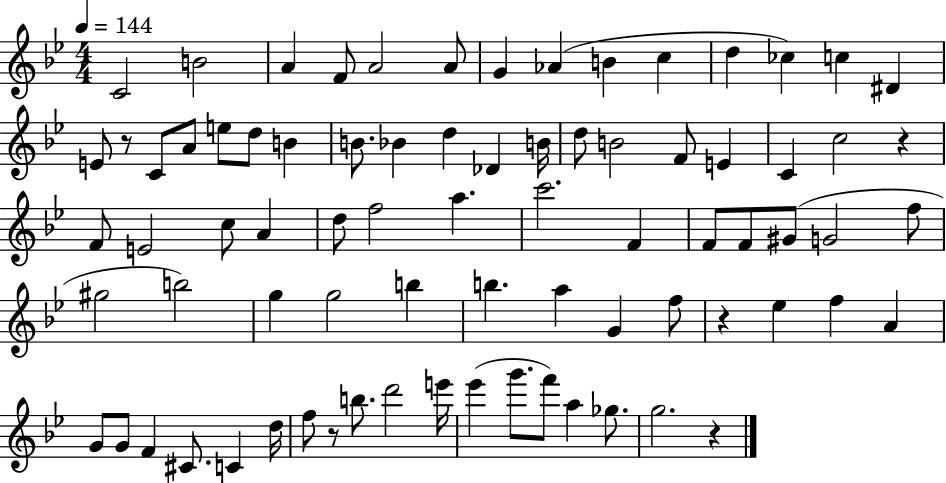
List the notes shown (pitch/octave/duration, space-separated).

C4/h B4/h A4/q F4/e A4/h A4/e G4/q Ab4/q B4/q C5/q D5/q Cb5/q C5/q D#4/q E4/e R/e C4/e A4/e E5/e D5/e B4/q B4/e. Bb4/q D5/q Db4/q B4/s D5/e B4/h F4/e E4/q C4/q C5/h R/q F4/e E4/h C5/e A4/q D5/e F5/h A5/q. C6/h. F4/q F4/e F4/e G#4/e G4/h F5/e G#5/h B5/h G5/q G5/h B5/q B5/q. A5/q G4/q F5/e R/q Eb5/q F5/q A4/q G4/e G4/e F4/q C#4/e. C4/q D5/s F5/e R/e B5/e. D6/h E6/s Eb6/q G6/e. F6/e A5/q Gb5/e. G5/h. R/q